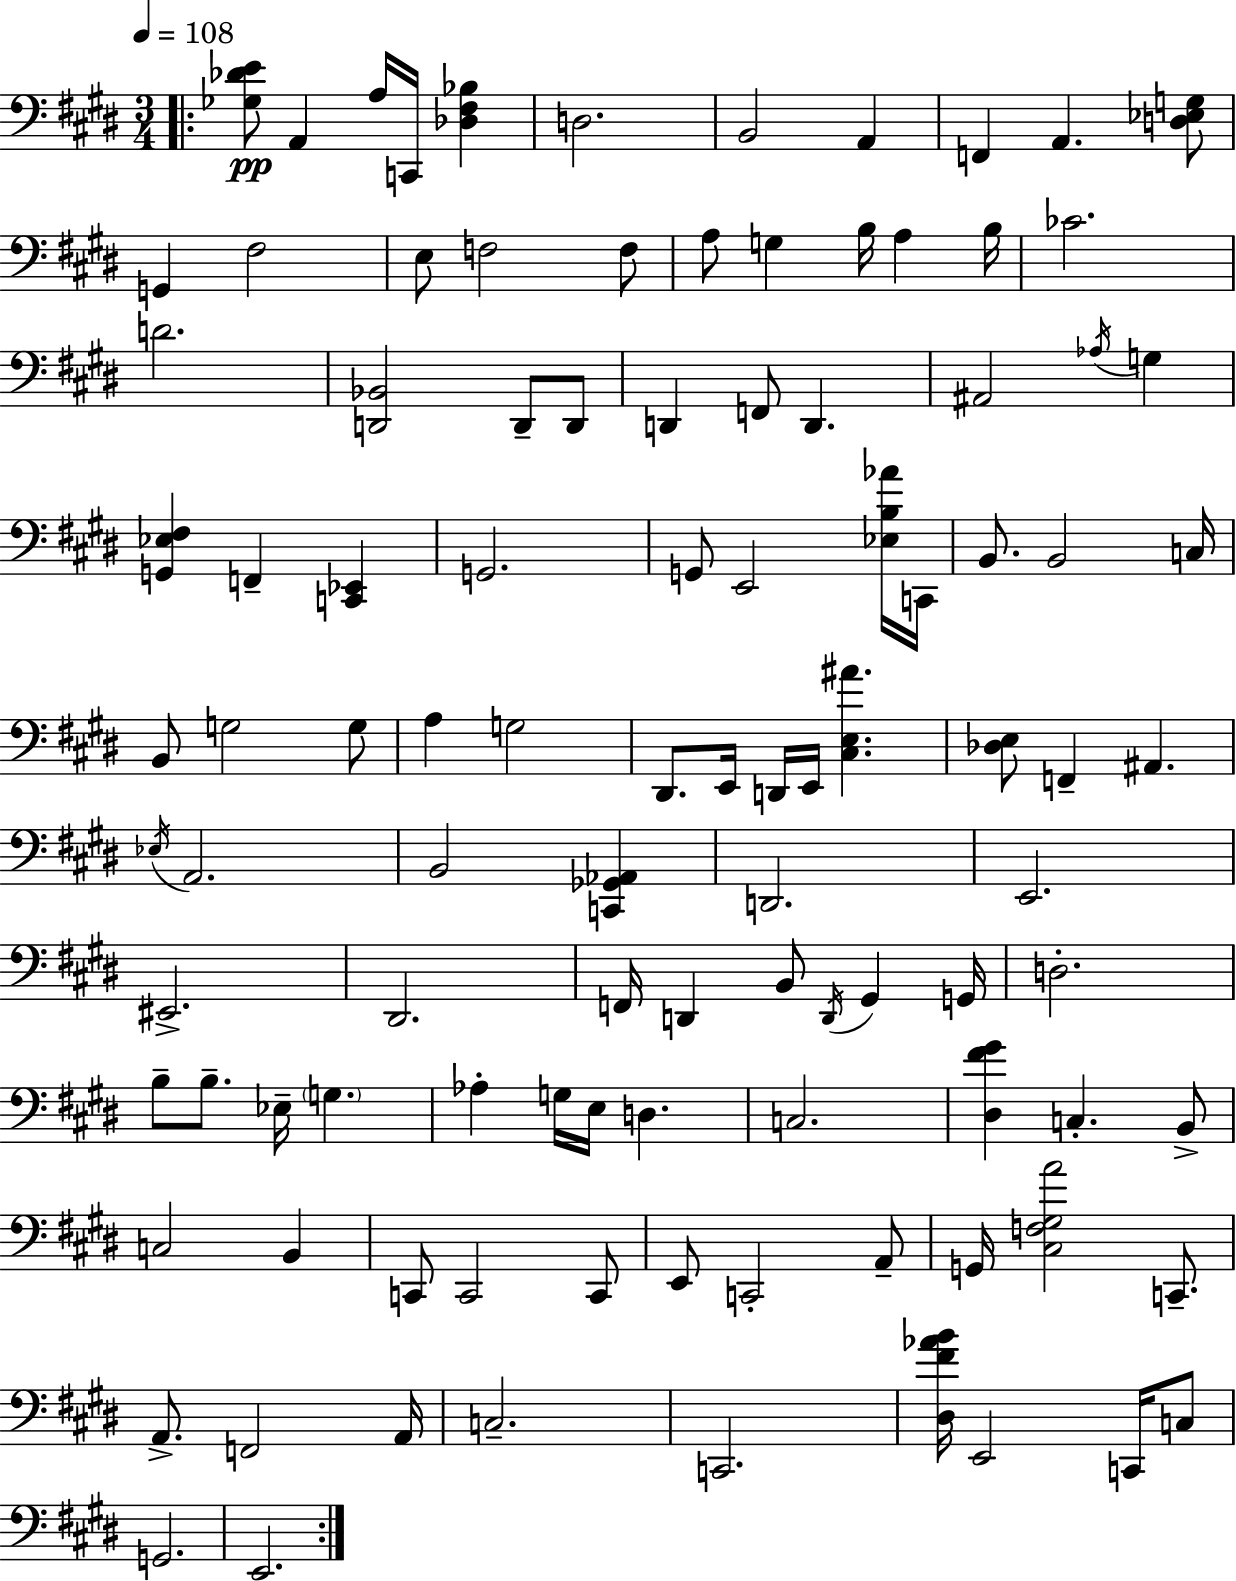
{
  \clef bass
  \numericTimeSignature
  \time 3/4
  \key e \major
  \tempo 4 = 108
  \repeat volta 2 { \bar ".|:" <ges des' e'>8\pp a,4 a16 c,16 <des fis bes>4 | d2. | b,2 a,4 | f,4 a,4. <d ees g>8 | \break g,4 fis2 | e8 f2 f8 | a8 g4 b16 a4 b16 | ces'2. | \break d'2. | <d, bes,>2 d,8-- d,8 | d,4 f,8 d,4. | ais,2 \acciaccatura { aes16 } g4 | \break <g, ees fis>4 f,4-- <c, ees,>4 | g,2. | g,8 e,2 <ees b aes'>16 c,16 | b,8. b,2 c16 | \break b,8 g2 g8 | a4 g2 | dis,8. e,16 d,16 e,16 <cis e ais'>4. | <des e>8 f,4-- ais,4. | \break \acciaccatura { ees16 } a,2. | b,2 <c, ges, aes,>4 | d,2. | e,2. | \break eis,2.-> | dis,2. | f,16 d,4 b,8 \acciaccatura { d,16 } gis,4 g,16 | d2.-. | \break b8-- b8.-- ees16-- \parenthesize g4. | aes4-. g16 e16 d4. | c2. | <dis fis' gis'>4 c4.-. b,8-> | \break c2 b,4 | c,8 c,2 c,8 | e,8 c,2-. a,8-- | g,16 <cis f gis a'>2 c,8.-- | \break a,8.-> f,2 a,16 | c2.-- | c,2. | <dis fis' aes' b'>16 e,2 c,16 c8 | \break g,2. | e,2. | }
}